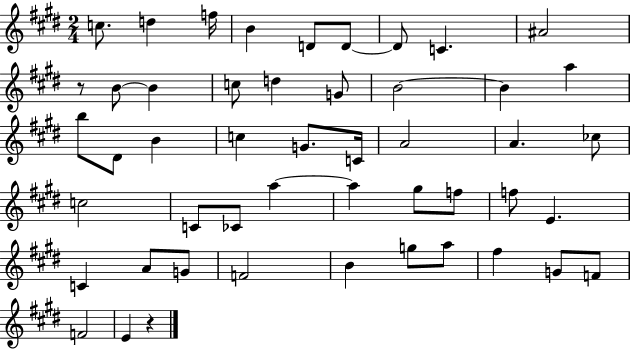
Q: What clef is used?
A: treble